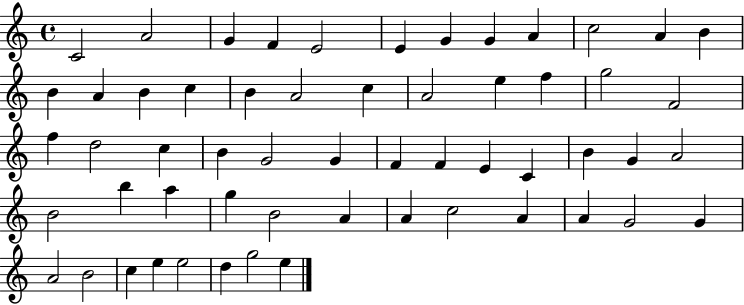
C4/h A4/h G4/q F4/q E4/h E4/q G4/q G4/q A4/q C5/h A4/q B4/q B4/q A4/q B4/q C5/q B4/q A4/h C5/q A4/h E5/q F5/q G5/h F4/h F5/q D5/h C5/q B4/q G4/h G4/q F4/q F4/q E4/q C4/q B4/q G4/q A4/h B4/h B5/q A5/q G5/q B4/h A4/q A4/q C5/h A4/q A4/q G4/h G4/q A4/h B4/h C5/q E5/q E5/h D5/q G5/h E5/q